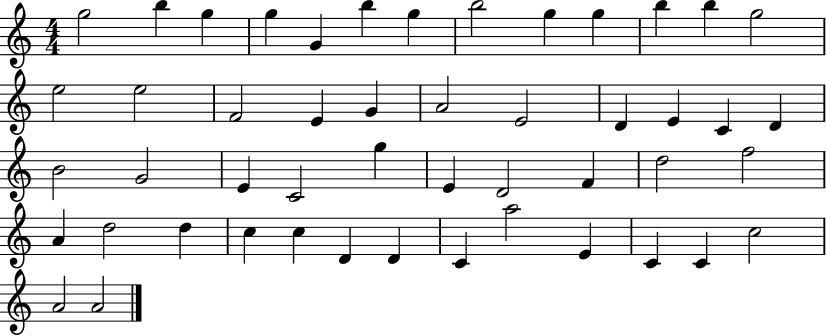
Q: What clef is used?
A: treble